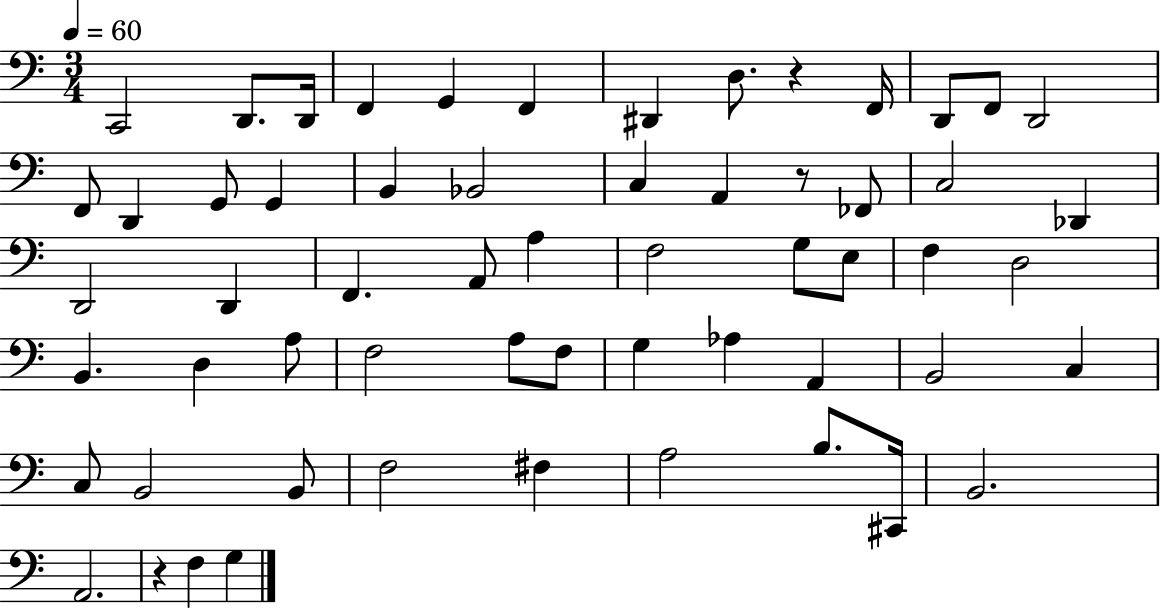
C2/h D2/e. D2/s F2/q G2/q F2/q D#2/q D3/e. R/q F2/s D2/e F2/e D2/h F2/e D2/q G2/e G2/q B2/q Bb2/h C3/q A2/q R/e Fb2/e C3/h Db2/q D2/h D2/q F2/q. A2/e A3/q F3/h G3/e E3/e F3/q D3/h B2/q. D3/q A3/e F3/h A3/e F3/e G3/q Ab3/q A2/q B2/h C3/q C3/e B2/h B2/e F3/h F#3/q A3/h B3/e. C#2/s B2/h. A2/h. R/q F3/q G3/q